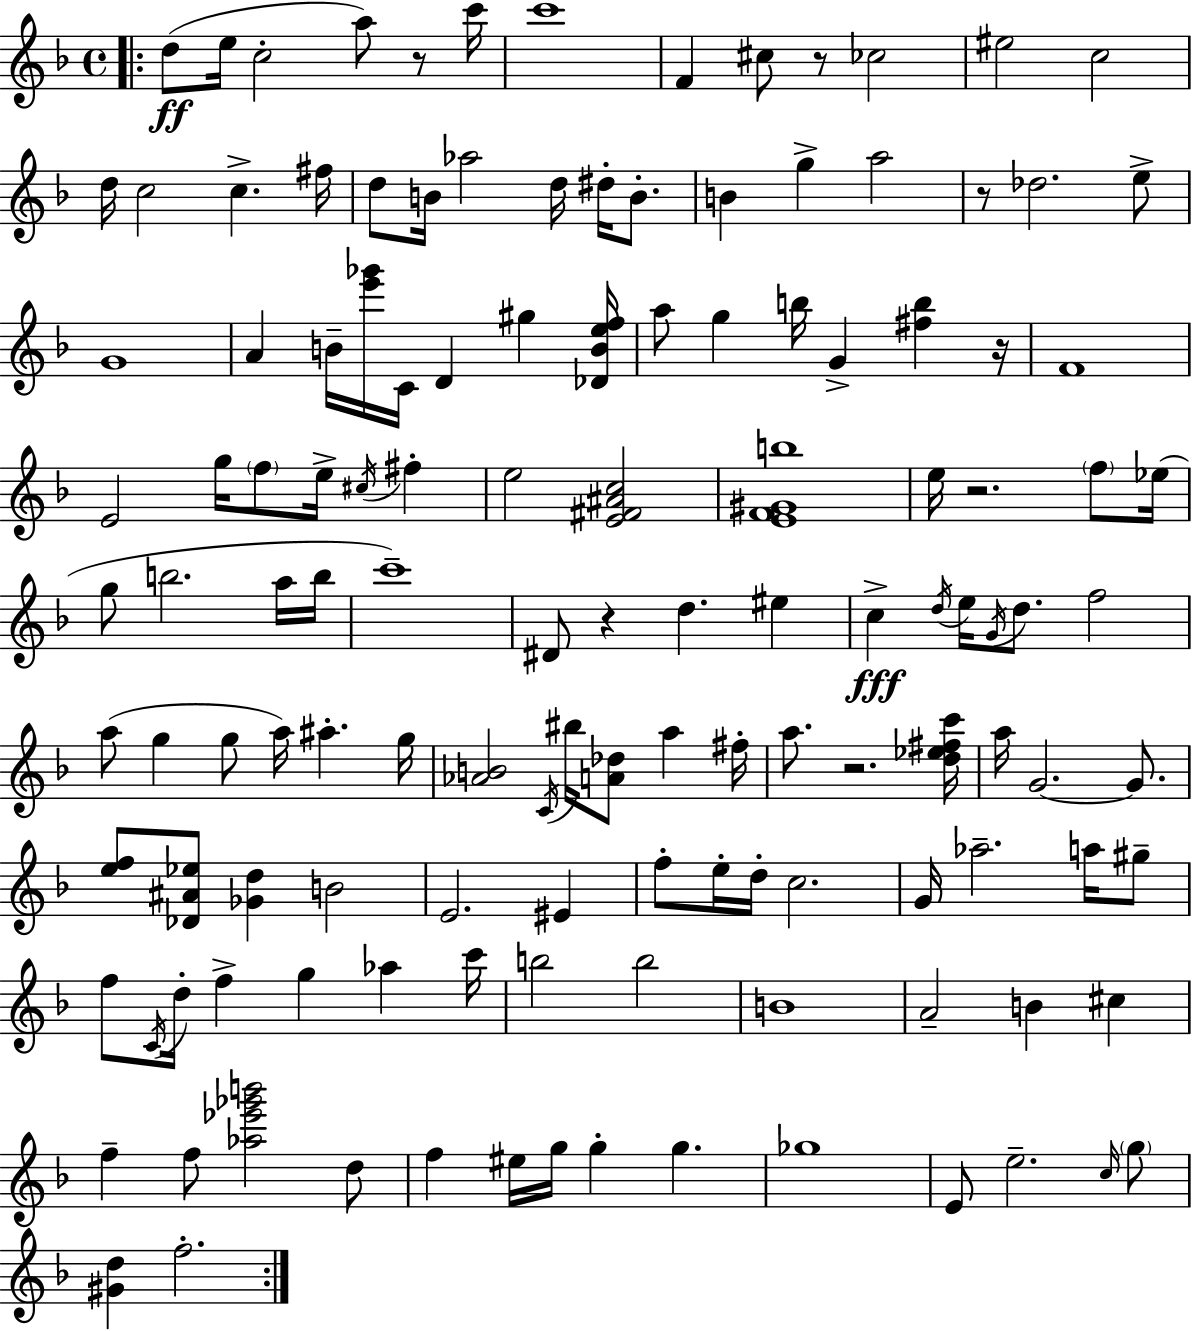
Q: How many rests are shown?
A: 7